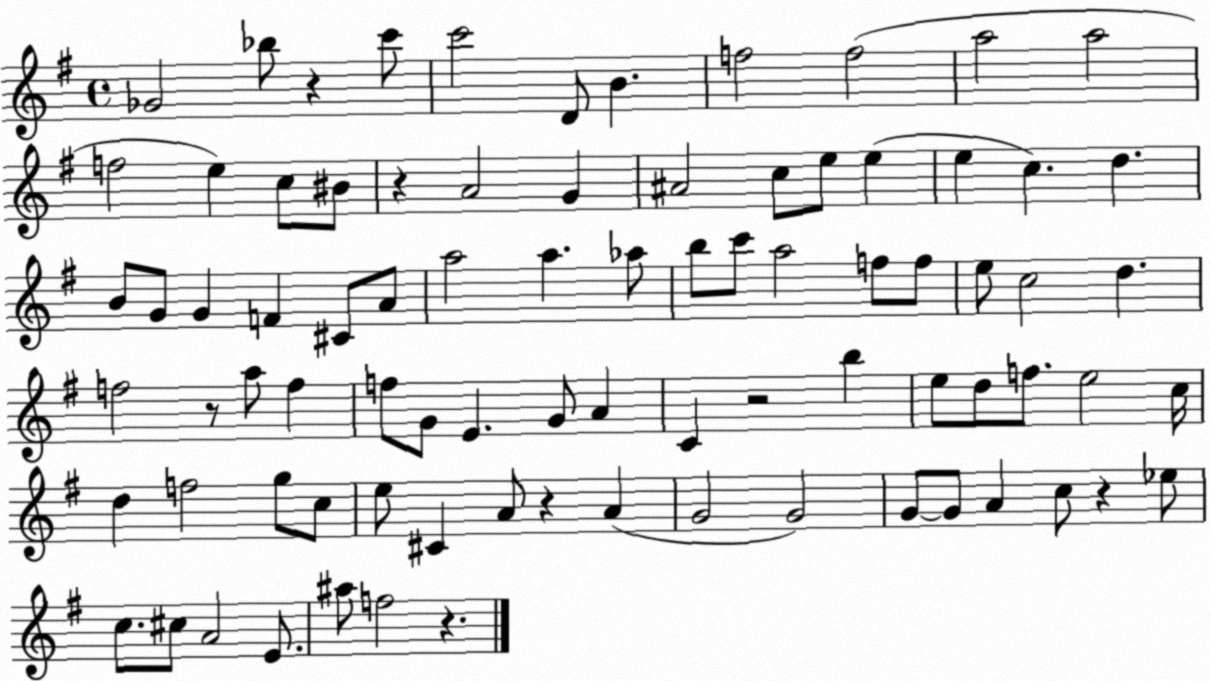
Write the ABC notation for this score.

X:1
T:
M:C
L:1/8
K:G
_G4 _b z2 c' | c'4 D B3 | =f4 (=f4 | a4 a4 |
=f4 e2) c ^B | z2 A4 G2 | ^A4 c e (e2 | e2 c3) d3 |
B G G2 =F2 ^C A | a4 a3 _a | b c' a4 =f =f | e c4 d3 |
=f4 z a =f2 | =f G E3 G A2 | C2 z4 b2 | e d =f3/2 e4 c/2 |
d2 =f4 g c | e ^C2 A z2 (A2 | G4 G4) | G- G A2 c z2 _e |
c3/2 ^c A4 E3/2 | ^a =f4 z3 |]